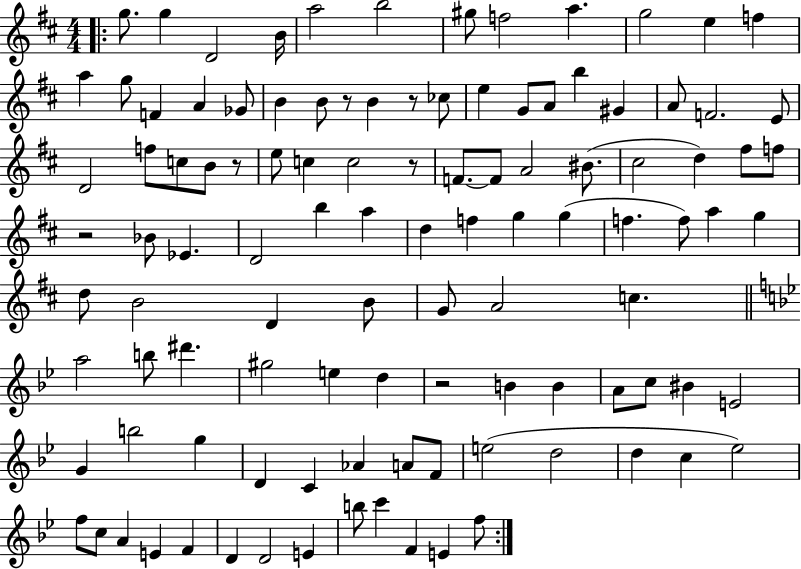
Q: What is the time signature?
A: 4/4